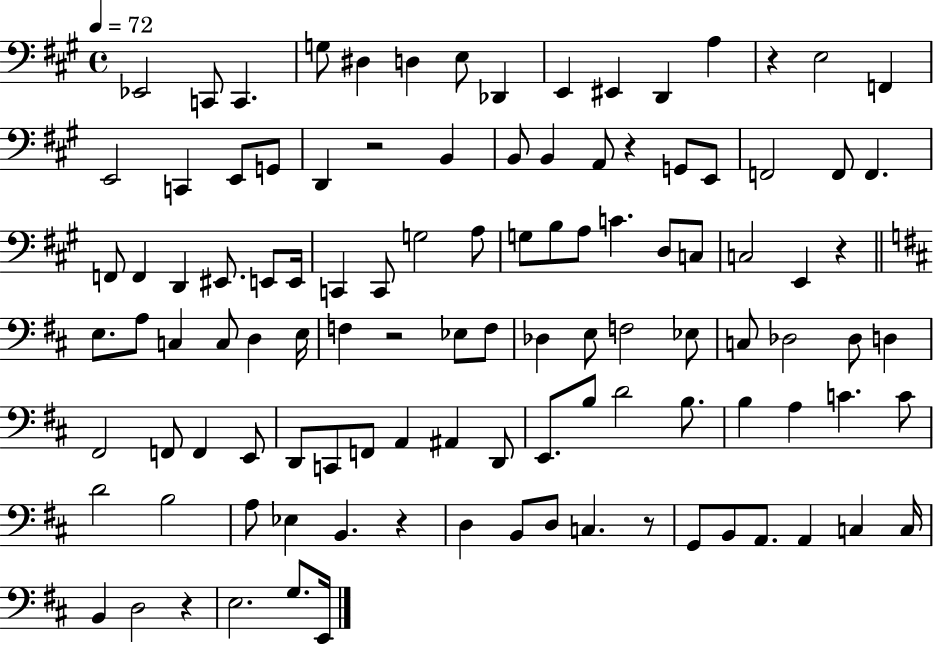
Eb2/h C2/e C2/q. G3/e D#3/q D3/q E3/e Db2/q E2/q E#2/q D2/q A3/q R/q E3/h F2/q E2/h C2/q E2/e G2/e D2/q R/h B2/q B2/e B2/q A2/e R/q G2/e E2/e F2/h F2/e F2/q. F2/e F2/q D2/q E#2/e. E2/e E2/s C2/q C2/e G3/h A3/e G3/e B3/e A3/e C4/q. D3/e C3/e C3/h E2/q R/q E3/e. A3/e C3/q C3/e D3/q E3/s F3/q R/h Eb3/e F3/e Db3/q E3/e F3/h Eb3/e C3/e Db3/h Db3/e D3/q F#2/h F2/e F2/q E2/e D2/e C2/e F2/e A2/q A#2/q D2/e E2/e. B3/e D4/h B3/e. B3/q A3/q C4/q. C4/e D4/h B3/h A3/e Eb3/q B2/q. R/q D3/q B2/e D3/e C3/q. R/e G2/e B2/e A2/e. A2/q C3/q C3/s B2/q D3/h R/q E3/h. G3/e. E2/s